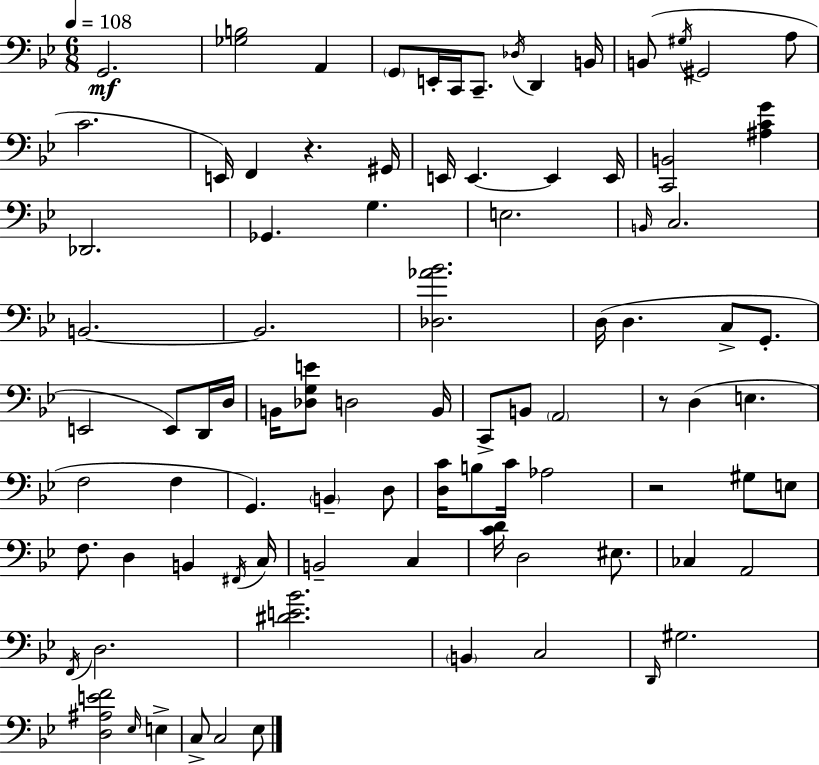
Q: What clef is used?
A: bass